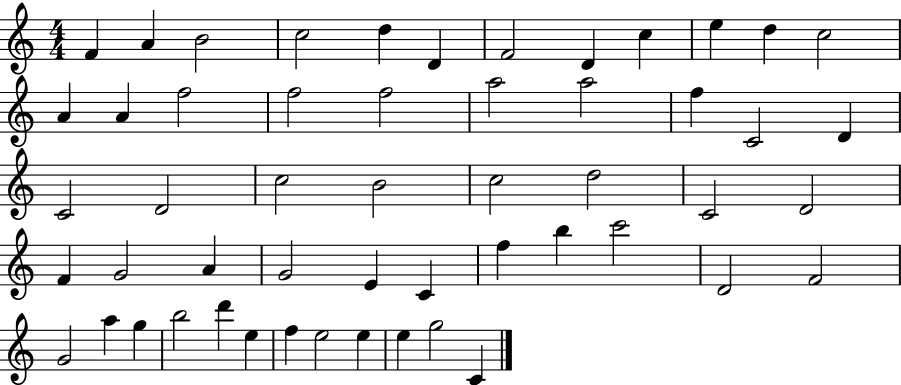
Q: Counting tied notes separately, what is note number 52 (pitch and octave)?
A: G5